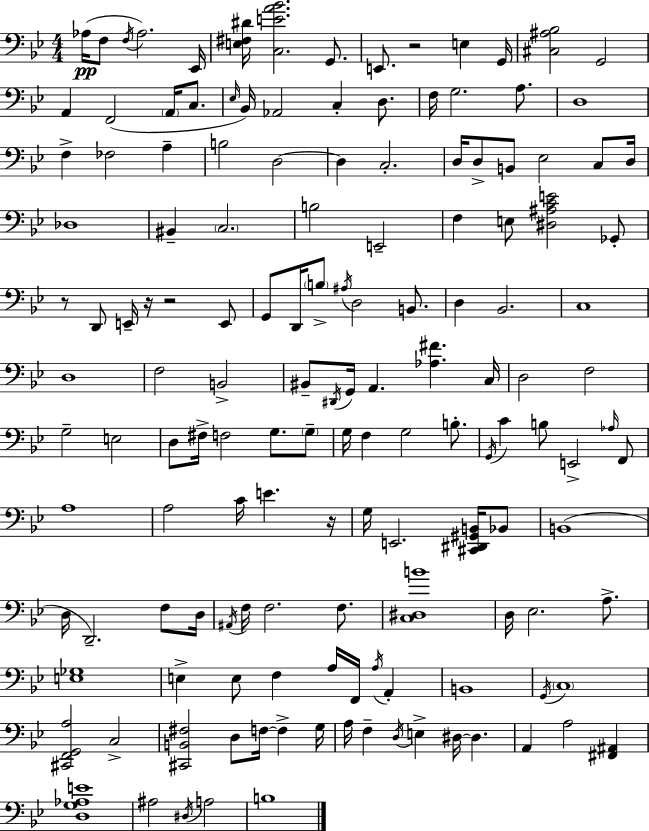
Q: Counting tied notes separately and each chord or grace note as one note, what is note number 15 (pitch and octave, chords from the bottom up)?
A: F2